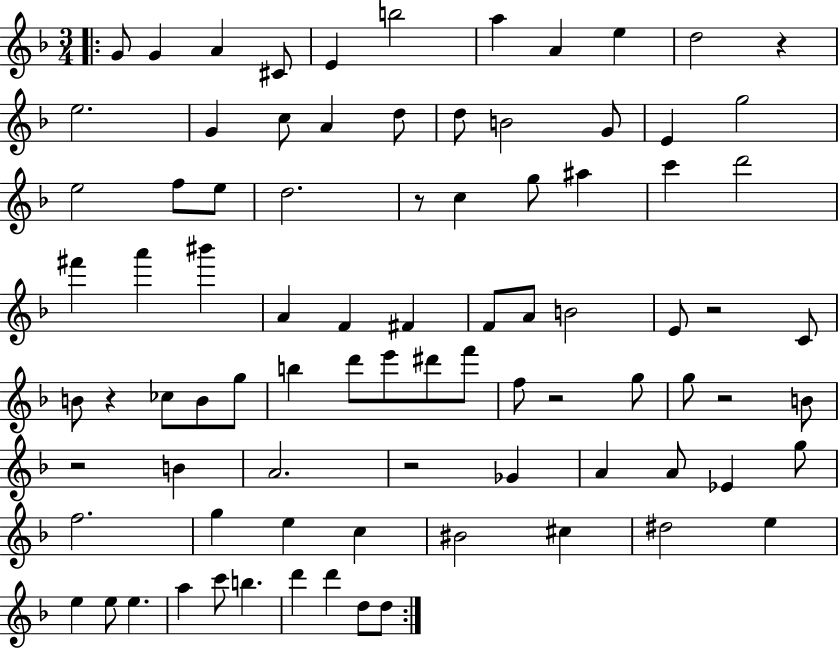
{
  \clef treble
  \numericTimeSignature
  \time 3/4
  \key f \major
  \repeat volta 2 { \bar ".|:" g'8 g'4 a'4 cis'8 | e'4 b''2 | a''4 a'4 e''4 | d''2 r4 | \break e''2. | g'4 c''8 a'4 d''8 | d''8 b'2 g'8 | e'4 g''2 | \break e''2 f''8 e''8 | d''2. | r8 c''4 g''8 ais''4 | c'''4 d'''2 | \break fis'''4 a'''4 bis'''4 | a'4 f'4 fis'4 | f'8 a'8 b'2 | e'8 r2 c'8 | \break b'8 r4 ces''8 b'8 g''8 | b''4 d'''8 e'''8 dis'''8 f'''8 | f''8 r2 g''8 | g''8 r2 b'8 | \break r2 b'4 | a'2. | r2 ges'4 | a'4 a'8 ees'4 g''8 | \break f''2. | g''4 e''4 c''4 | bis'2 cis''4 | dis''2 e''4 | \break e''4 e''8 e''4. | a''4 c'''8 b''4. | d'''4 d'''4 d''8 d''8 | }
}